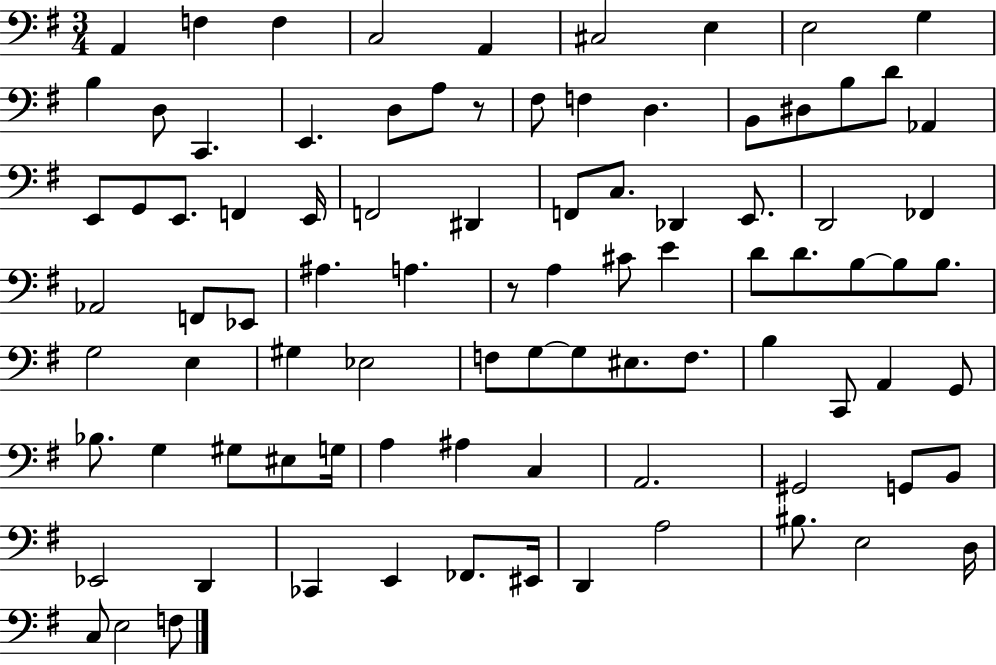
{
  \clef bass
  \numericTimeSignature
  \time 3/4
  \key g \major
  a,4 f4 f4 | c2 a,4 | cis2 e4 | e2 g4 | \break b4 d8 c,4. | e,4. d8 a8 r8 | fis8 f4 d4. | b,8 dis8 b8 d'8 aes,4 | \break e,8 g,8 e,8. f,4 e,16 | f,2 dis,4 | f,8 c8. des,4 e,8. | d,2 fes,4 | \break aes,2 f,8 ees,8 | ais4. a4. | r8 a4 cis'8 e'4 | d'8 d'8. b8~ b8 b8. | \break g2 e4 | gis4 ees2 | f8 g8~ g8 eis8. f8. | b4 c,8 a,4 g,8 | \break bes8. g4 gis8 eis8 g16 | a4 ais4 c4 | a,2. | gis,2 g,8 b,8 | \break ees,2 d,4 | ces,4 e,4 fes,8. eis,16 | d,4 a2 | bis8. e2 d16 | \break c8 e2 f8 | \bar "|."
}